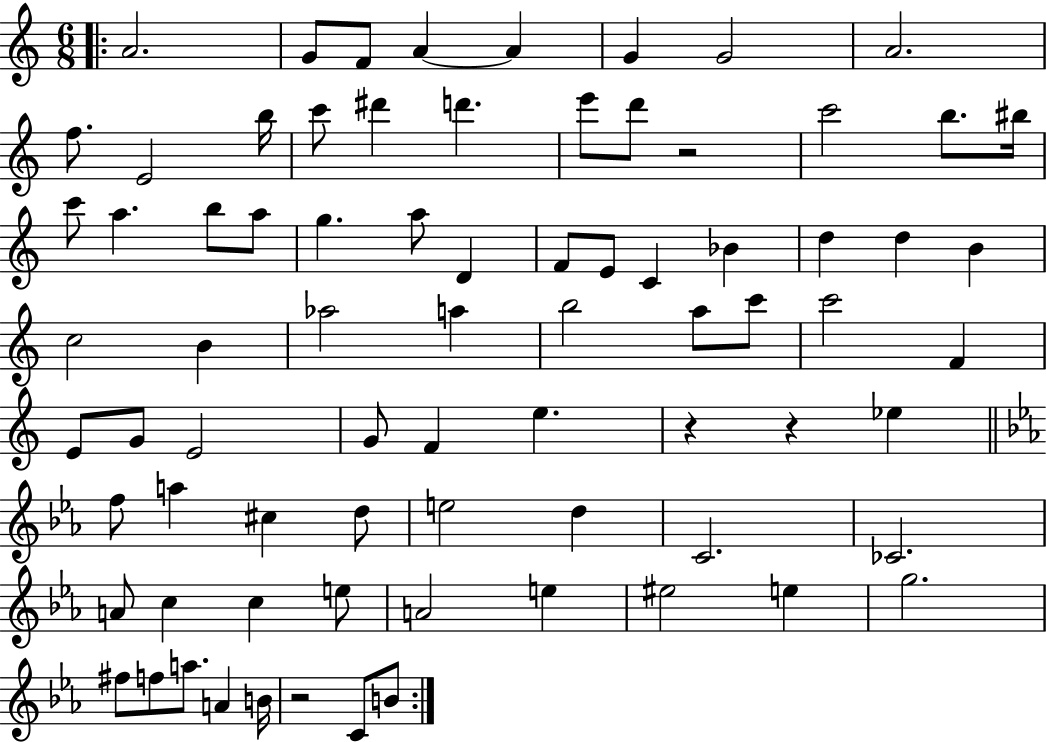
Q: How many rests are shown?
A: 4